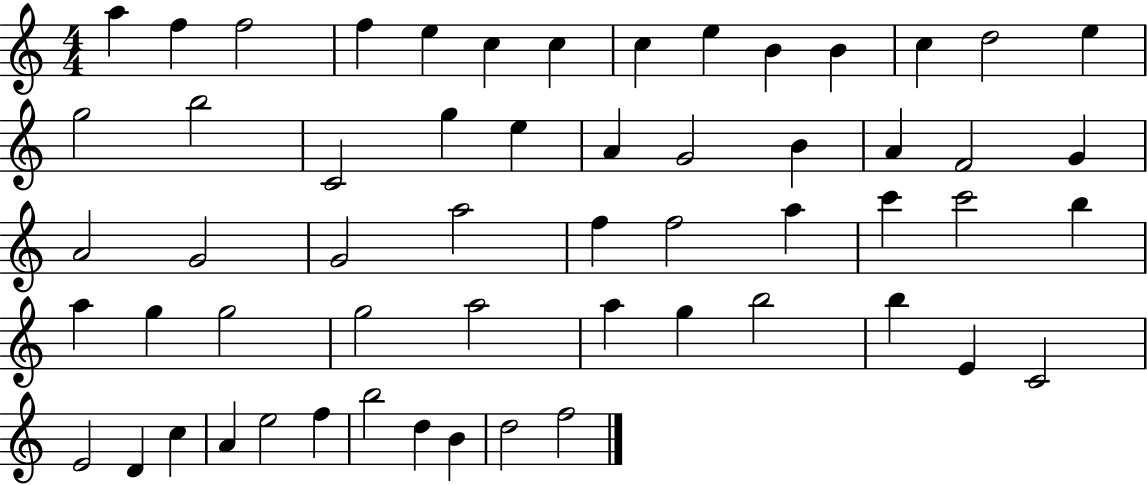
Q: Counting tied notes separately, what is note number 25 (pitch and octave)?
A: G4